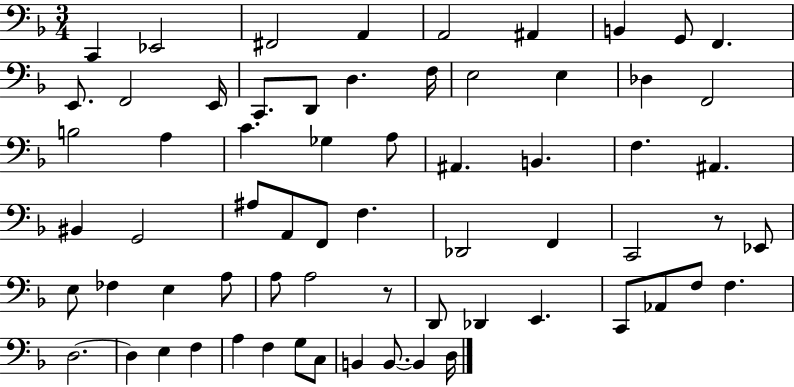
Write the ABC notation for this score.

X:1
T:
M:3/4
L:1/8
K:F clef=bass
C,,2 _E,,4 | ^F,,4 A,,2 | A,,4 ^A,,2 | =B,,2 G,, F,,3 |
E,,3/2 F,,4 E,,/2 | C,,3/2 D,, D,3 F,/2 | E,4 E,2 | _D,2 F,,4 |
=B,4 A,2 | C3 _G,2 A, | ^A,,3 =B,,3 | F,3 ^A,,3 |
^B,,2 G,,4 | ^A, =A,, F,, F,3 | _D,,4 F,,2 | C,,4 z _E,, |
E, _F,2 E,2 A, | A, A,4 z | D,, _D,,2 E,,3 | C,, _A,, F, F,3 |
D,6- | D,2 E,2 F,2 | A,2 F,2 G, C, | =B,,2 =B,,3/2- =B,,2 D,/2 |]